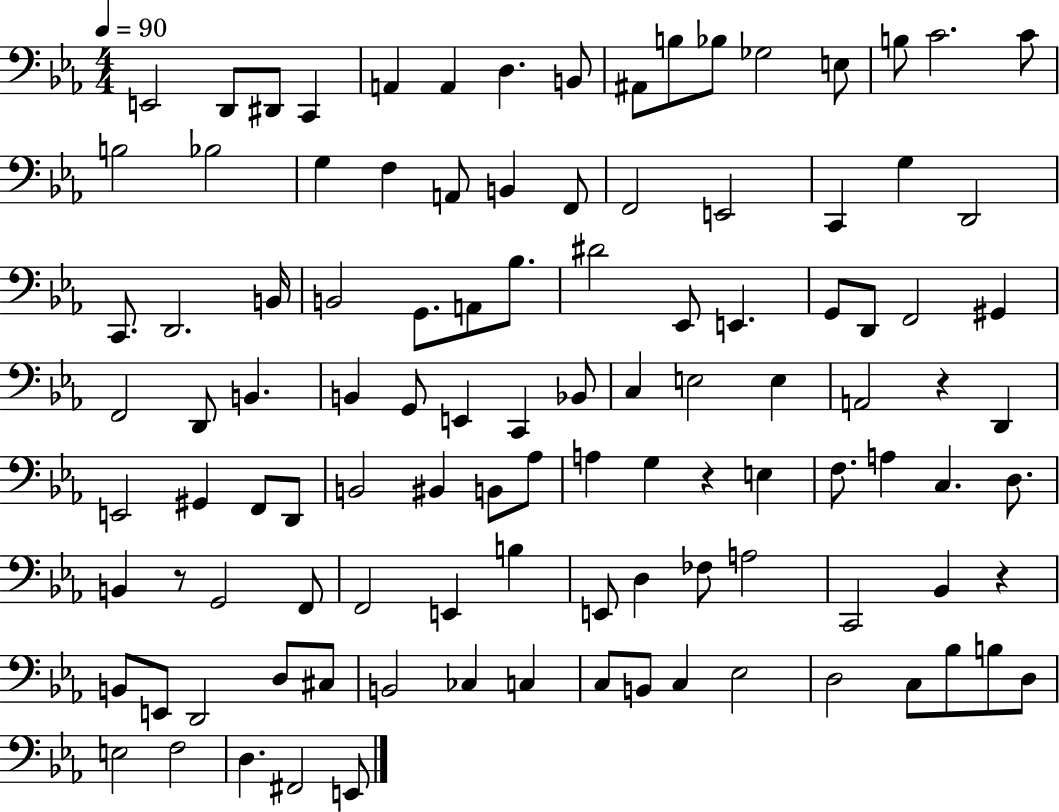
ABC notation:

X:1
T:
M:4/4
L:1/8
Q:1/4=90
K:Eb clef=bass
=E,,4 D,, ^D,, C,,2 | =A,,2 =A,,2 D,3 =B,, | ^A,, =B, _B, _G,4 =E, | =B, C6 C |
=B,4 _B,4 | G,2 F,2 =A,, =B,,2 F,, | F,,4 =E,,4 | C,,2 G,2 D,,4 |
C,,3/2 D,,6 =B,,/2 | =B,,4 G,,3/2 =A,, _B,3/2 | ^D4 E,, =E,,3 | G,, D,, F,,4 ^G,,2 |
F,,4 D,, =B,,3 | =B,,2 G,, =E,,2 C,,2 _B,, | C,2 =E,4 =E,2 | =A,,4 z2 D,,2 |
=E,,4 ^G,,2 F,, D,, | =B,,4 ^B,,2 =B,, A, | =A,2 G,2 z2 =E,2 | F,3/2 =A,2 C,3 D,3/2 |
=B,,2 z G,,4 F,, | F,,4 =E,,2 =B,2 | =E,, D,2 _F, =A,4 | C,,4 B,,2 z2 |
=B,, =E,, D,,4 D, ^C, | =B,,4 _C,2 =C,2 | C, =B,, C,2 E,4 | D,4 C, B, =B, D, |
=E,4 F,4 | D,3 ^F,,4 =E,, |]